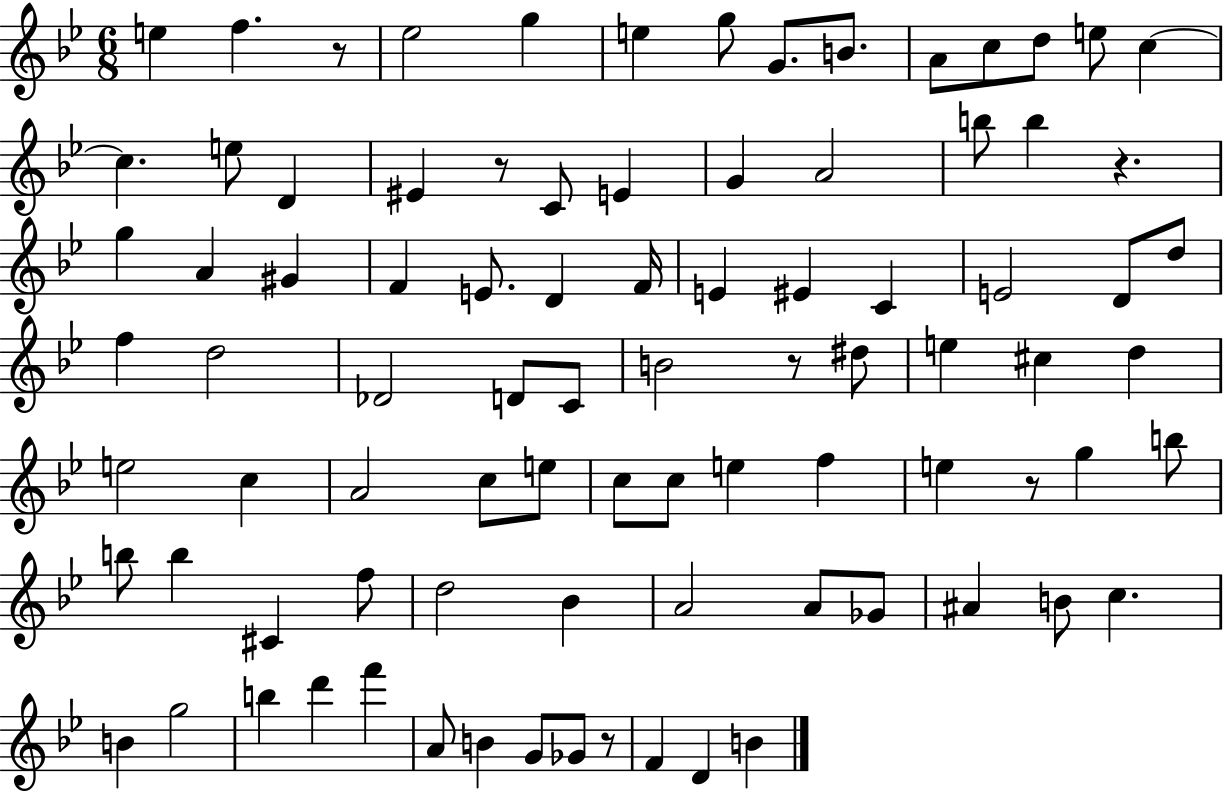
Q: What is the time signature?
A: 6/8